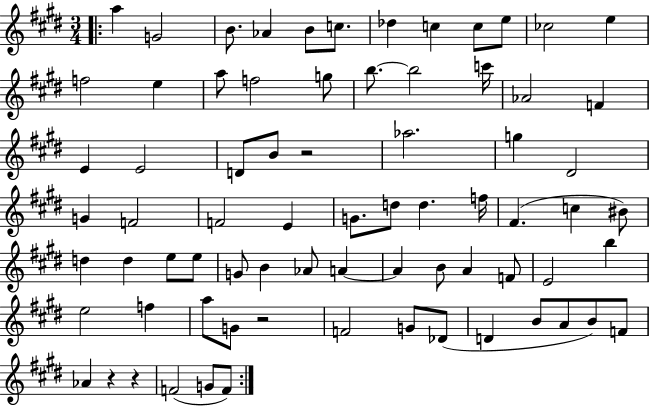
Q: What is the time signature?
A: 3/4